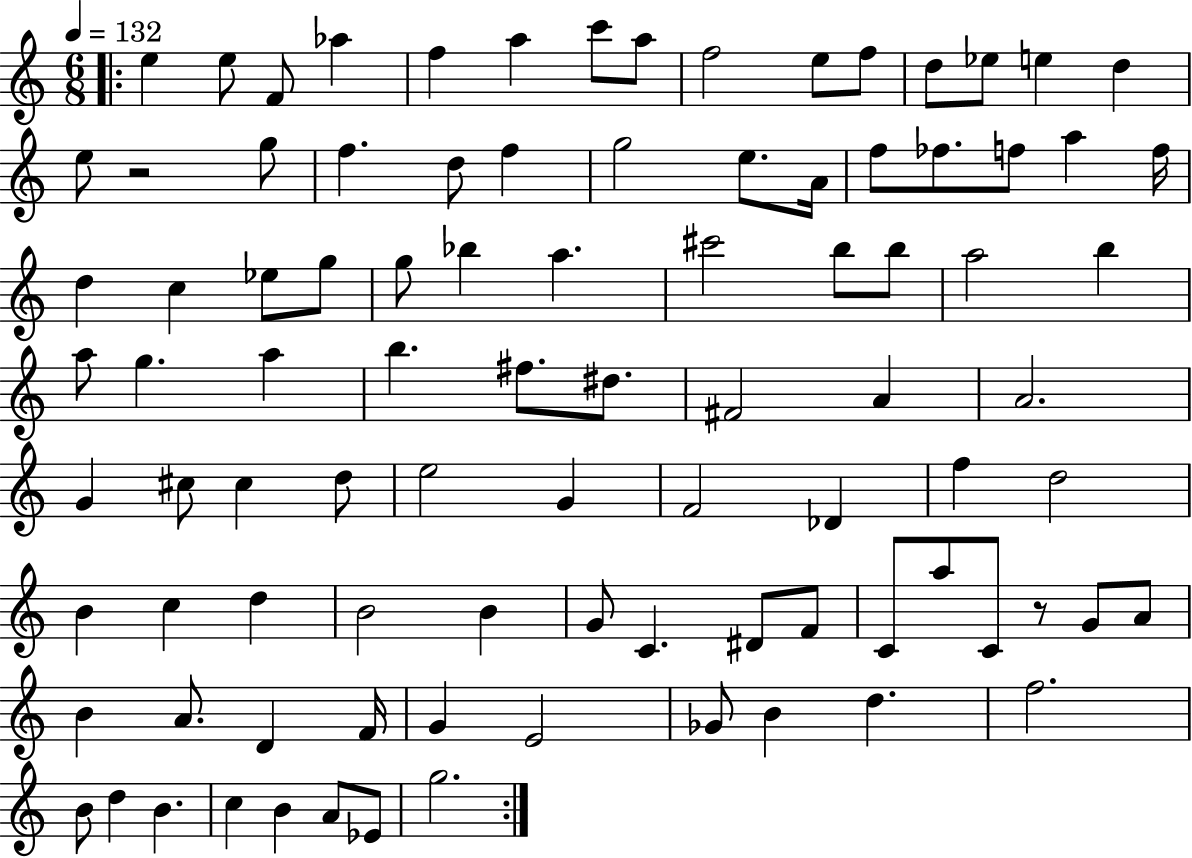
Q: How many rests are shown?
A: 2